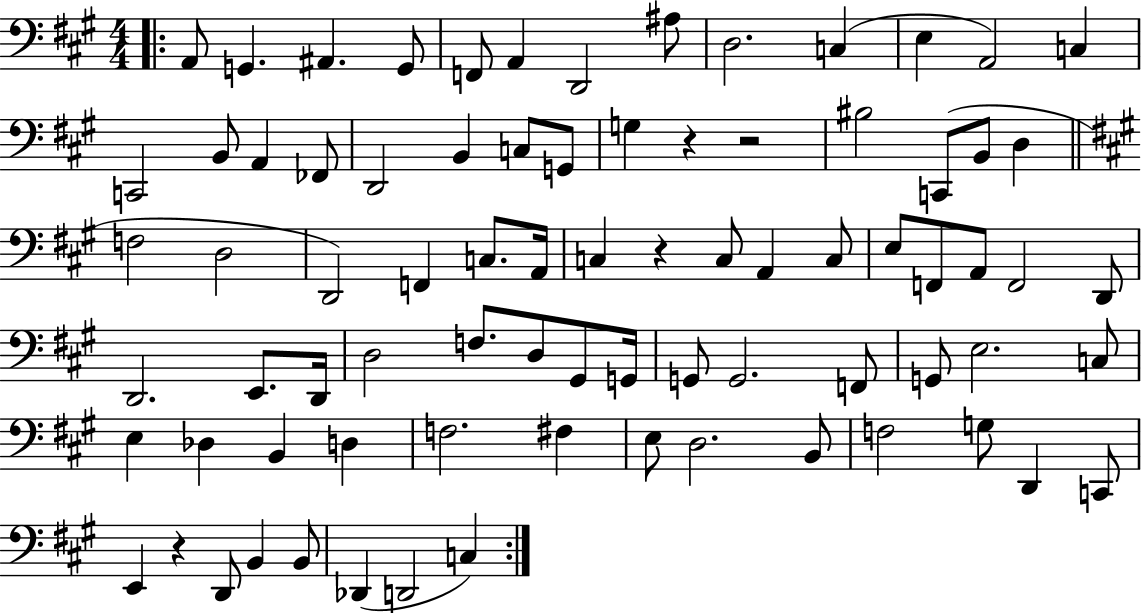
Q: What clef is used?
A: bass